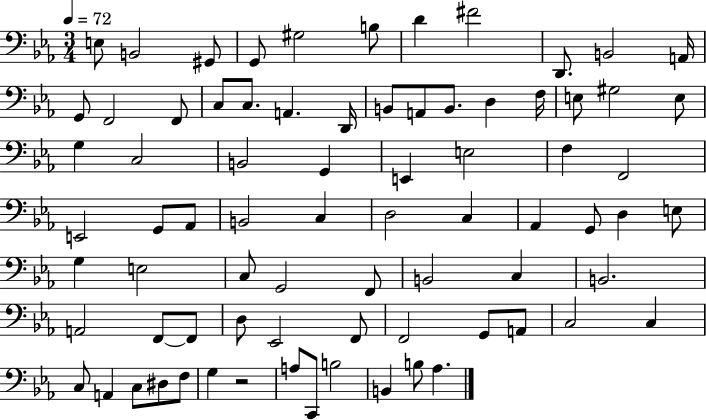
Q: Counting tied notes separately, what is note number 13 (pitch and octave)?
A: F2